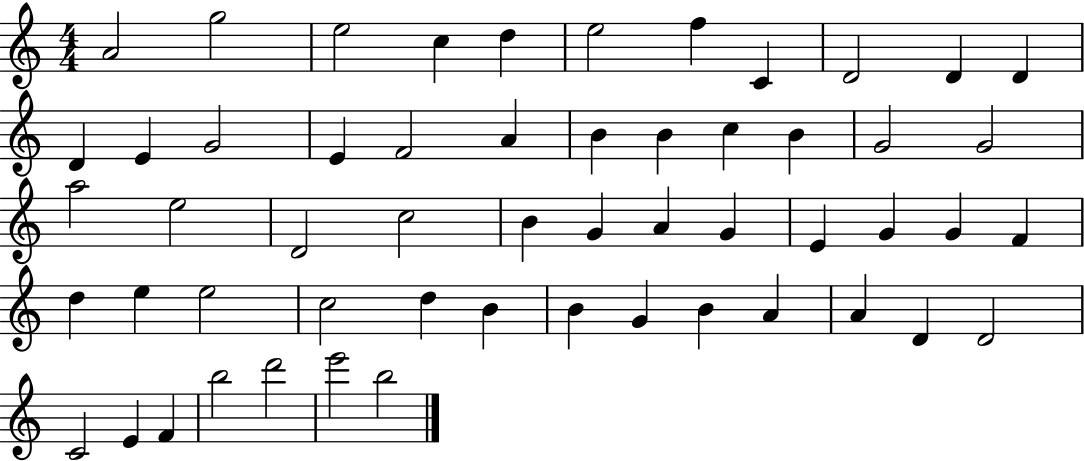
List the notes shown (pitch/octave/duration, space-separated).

A4/h G5/h E5/h C5/q D5/q E5/h F5/q C4/q D4/h D4/q D4/q D4/q E4/q G4/h E4/q F4/h A4/q B4/q B4/q C5/q B4/q G4/h G4/h A5/h E5/h D4/h C5/h B4/q G4/q A4/q G4/q E4/q G4/q G4/q F4/q D5/q E5/q E5/h C5/h D5/q B4/q B4/q G4/q B4/q A4/q A4/q D4/q D4/h C4/h E4/q F4/q B5/h D6/h E6/h B5/h